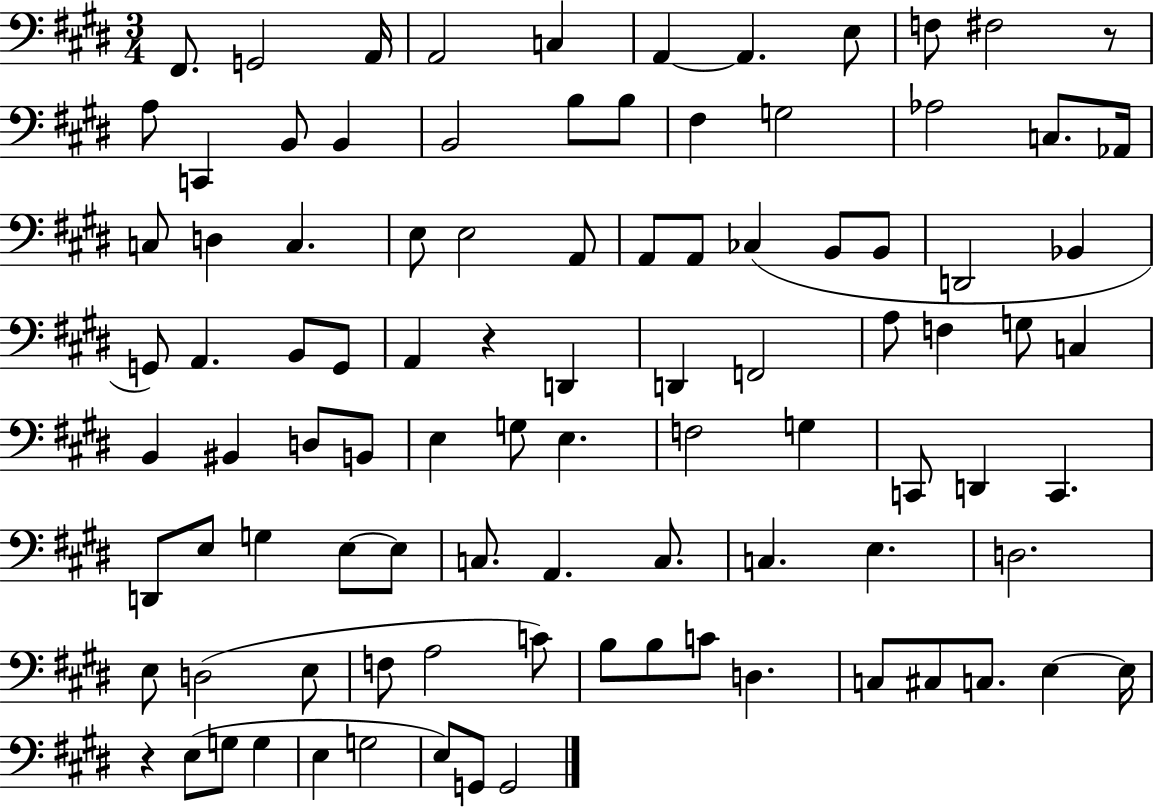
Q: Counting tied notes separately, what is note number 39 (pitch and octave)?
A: G2